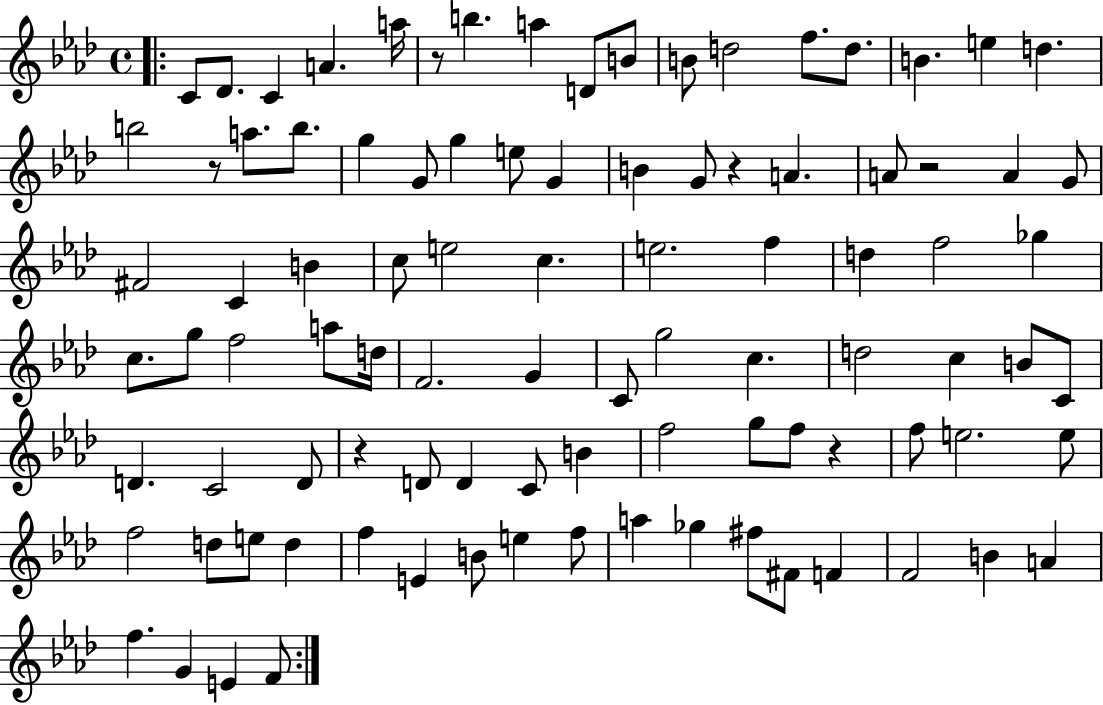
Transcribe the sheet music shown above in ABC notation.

X:1
T:
M:C
L:1/8
K:Ab
|: C D3/2 C2 =A3 =a/2 | z =b3 =a2 =D =B | =B =d4 f3/2 =d3/2 | =B3 =e2 =d3 |
=b4 z =a3/2 =b3/2 | g2 G g2 =e G2 | =B2 G z2 =A3 | =A z4 =A2 G |
^F4 C2 =B2 | c =e4 c3 | =e6 f2 | =d2 f4 _g2 |
c3/2 g f4 =a =d/2 | F6 G2 | C g4 c3 | =d4 c2 =B C |
=D3 C4 =D | z2 =D =D2 C =B2 | f4 g f z2 | f =e6 =e |
f4 =d =e =d2 | f2 =E2 =B =e2 f | =a2 _g2 ^f ^F =F2 | F4 =B2 =A2 |
f3 G2 =E2 F :|